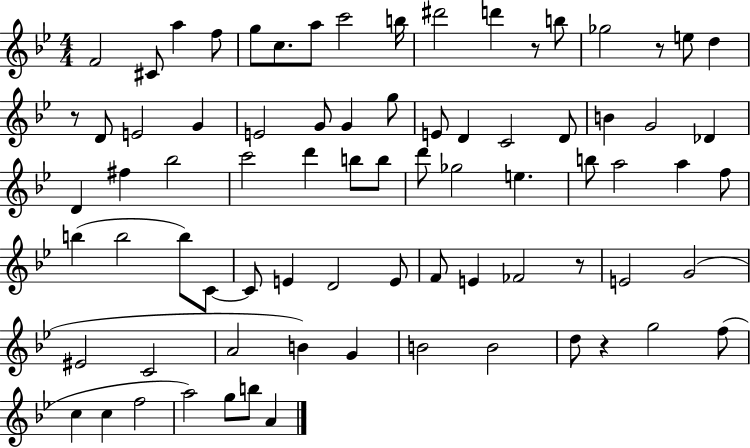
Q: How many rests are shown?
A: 5